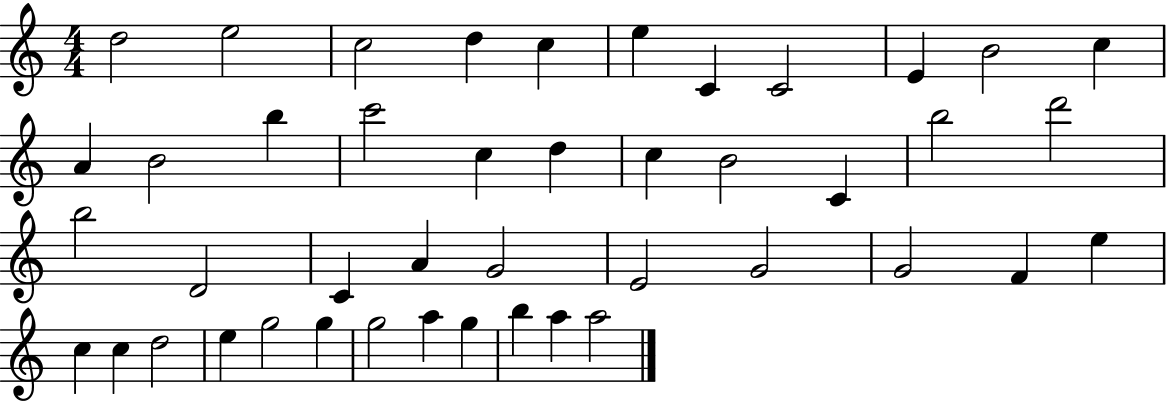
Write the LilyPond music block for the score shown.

{
  \clef treble
  \numericTimeSignature
  \time 4/4
  \key c \major
  d''2 e''2 | c''2 d''4 c''4 | e''4 c'4 c'2 | e'4 b'2 c''4 | \break a'4 b'2 b''4 | c'''2 c''4 d''4 | c''4 b'2 c'4 | b''2 d'''2 | \break b''2 d'2 | c'4 a'4 g'2 | e'2 g'2 | g'2 f'4 e''4 | \break c''4 c''4 d''2 | e''4 g''2 g''4 | g''2 a''4 g''4 | b''4 a''4 a''2 | \break \bar "|."
}